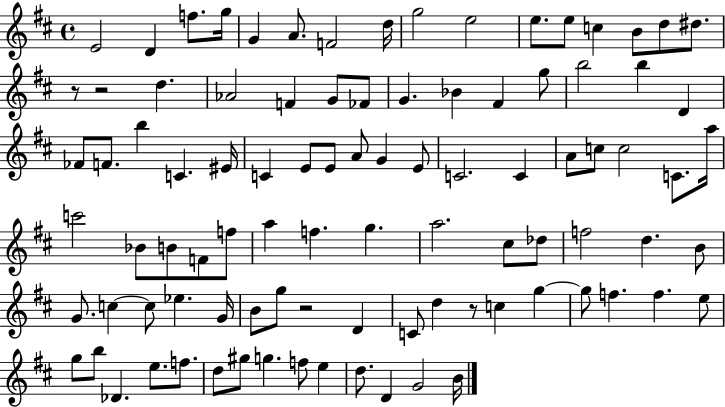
{
  \clef treble
  \time 4/4
  \defaultTimeSignature
  \key d \major
  e'2 d'4 f''8. g''16 | g'4 a'8. f'2 d''16 | g''2 e''2 | e''8. e''8 c''4 b'8 d''8 dis''8. | \break r8 r2 d''4. | aes'2 f'4 g'8 fes'8 | g'4. bes'4 fis'4 g''8 | b''2 b''4 d'4 | \break fes'8 f'8. b''4 c'4. eis'16 | c'4 e'8 e'8 a'8 g'4 e'8 | c'2. c'4 | a'8 c''8 c''2 c'8. a''16 | \break c'''2 bes'8 b'8 f'8 f''8 | a''4 f''4. g''4. | a''2. cis''8 des''8 | f''2 d''4. b'8 | \break g'8. c''4~ c''8 ees''4. g'16 | b'8 g''8 r2 d'4 | c'8 d''4 r8 c''4 g''4~ | g''8 f''4. f''4. e''8 | \break g''8 b''8 des'4. e''8. f''8. | d''8 gis''8 g''4. f''8 e''4 | d''8. d'4 g'2 b'16 | \bar "|."
}